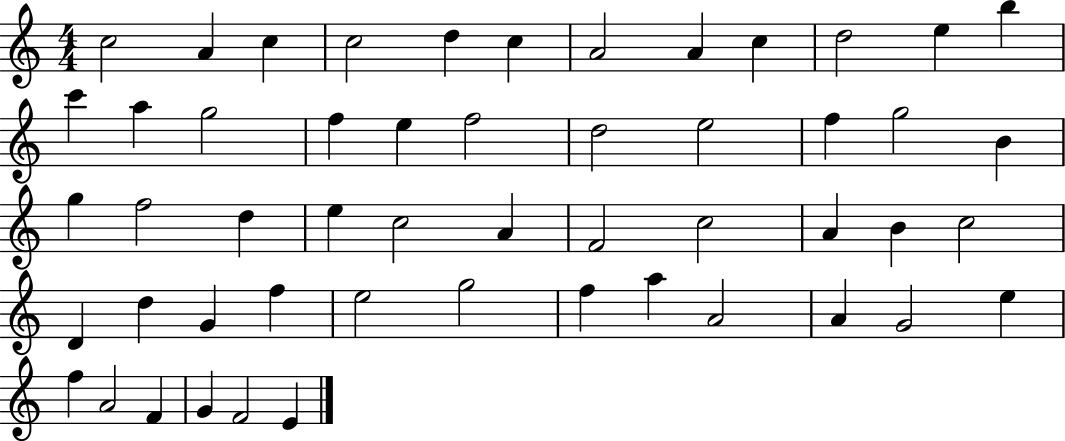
{
  \clef treble
  \numericTimeSignature
  \time 4/4
  \key c \major
  c''2 a'4 c''4 | c''2 d''4 c''4 | a'2 a'4 c''4 | d''2 e''4 b''4 | \break c'''4 a''4 g''2 | f''4 e''4 f''2 | d''2 e''2 | f''4 g''2 b'4 | \break g''4 f''2 d''4 | e''4 c''2 a'4 | f'2 c''2 | a'4 b'4 c''2 | \break d'4 d''4 g'4 f''4 | e''2 g''2 | f''4 a''4 a'2 | a'4 g'2 e''4 | \break f''4 a'2 f'4 | g'4 f'2 e'4 | \bar "|."
}